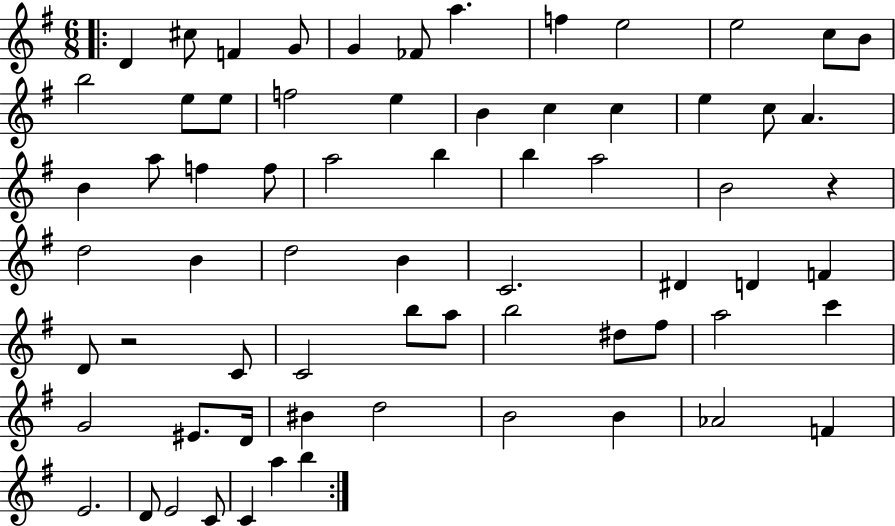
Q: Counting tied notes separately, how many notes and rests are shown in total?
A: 68